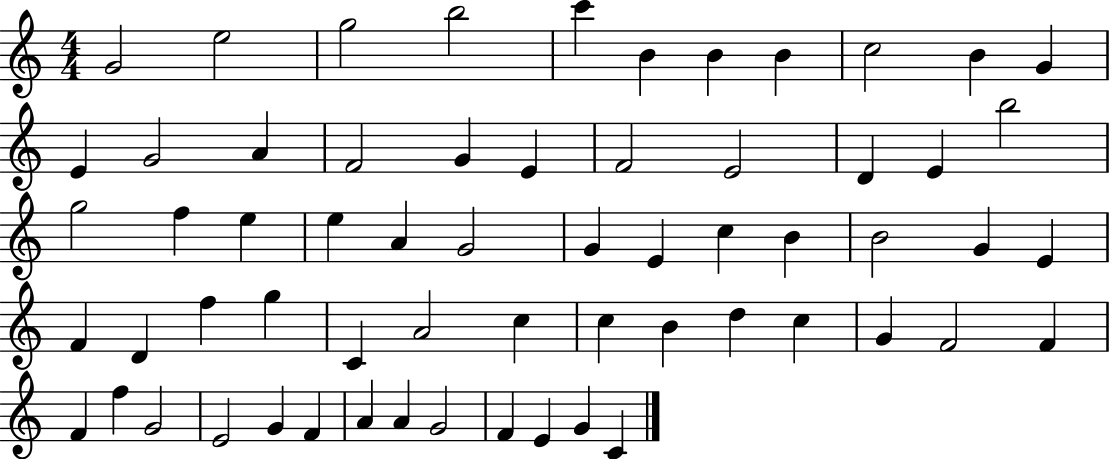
{
  \clef treble
  \numericTimeSignature
  \time 4/4
  \key c \major
  g'2 e''2 | g''2 b''2 | c'''4 b'4 b'4 b'4 | c''2 b'4 g'4 | \break e'4 g'2 a'4 | f'2 g'4 e'4 | f'2 e'2 | d'4 e'4 b''2 | \break g''2 f''4 e''4 | e''4 a'4 g'2 | g'4 e'4 c''4 b'4 | b'2 g'4 e'4 | \break f'4 d'4 f''4 g''4 | c'4 a'2 c''4 | c''4 b'4 d''4 c''4 | g'4 f'2 f'4 | \break f'4 f''4 g'2 | e'2 g'4 f'4 | a'4 a'4 g'2 | f'4 e'4 g'4 c'4 | \break \bar "|."
}